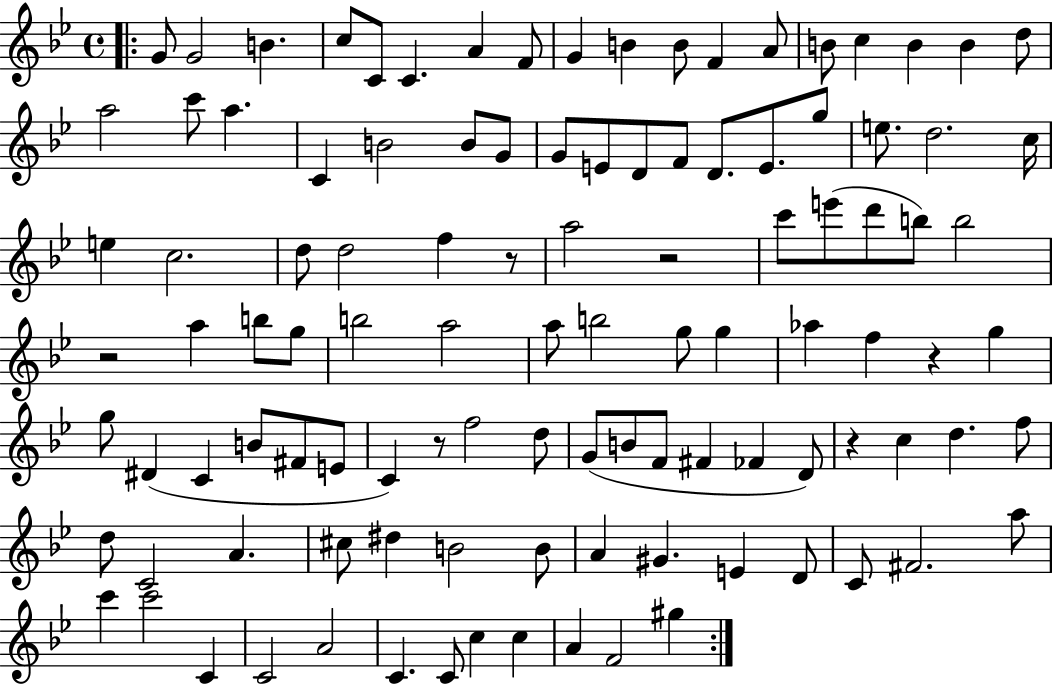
G4/e G4/h B4/q. C5/e C4/e C4/q. A4/q F4/e G4/q B4/q B4/e F4/q A4/e B4/e C5/q B4/q B4/q D5/e A5/h C6/e A5/q. C4/q B4/h B4/e G4/e G4/e E4/e D4/e F4/e D4/e. E4/e. G5/e E5/e. D5/h. C5/s E5/q C5/h. D5/e D5/h F5/q R/e A5/h R/h C6/e E6/e D6/e B5/e B5/h R/h A5/q B5/e G5/e B5/h A5/h A5/e B5/h G5/e G5/q Ab5/q F5/q R/q G5/q G5/e D#4/q C4/q B4/e F#4/e E4/e C4/q R/e F5/h D5/e G4/e B4/e F4/e F#4/q Fb4/q D4/e R/q C5/q D5/q. F5/e D5/e C4/h A4/q. C#5/e D#5/q B4/h B4/e A4/q G#4/q. E4/q D4/e C4/e F#4/h. A5/e C6/q C6/h C4/q C4/h A4/h C4/q. C4/e C5/q C5/q A4/q F4/h G#5/q